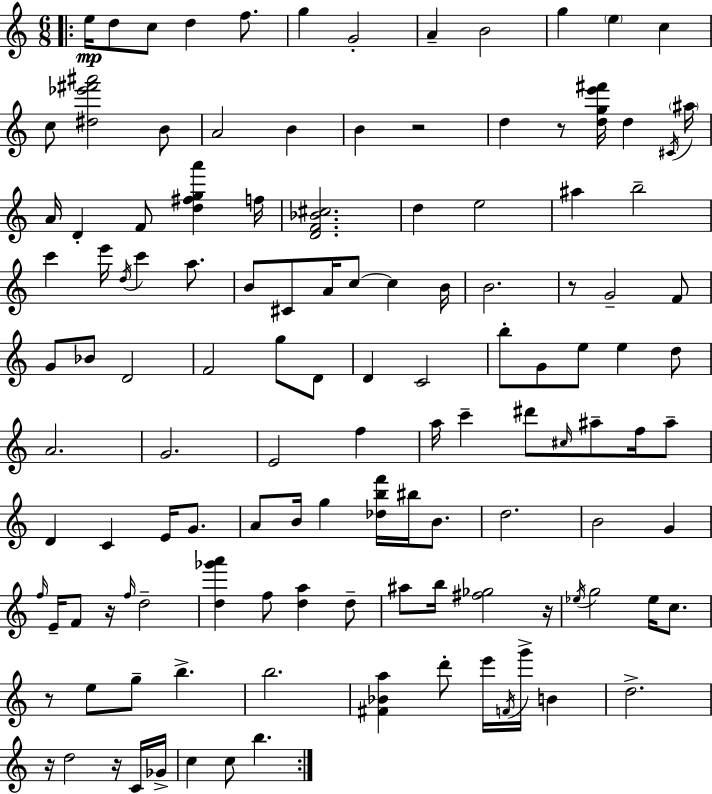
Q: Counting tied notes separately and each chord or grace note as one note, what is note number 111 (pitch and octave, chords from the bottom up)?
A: D5